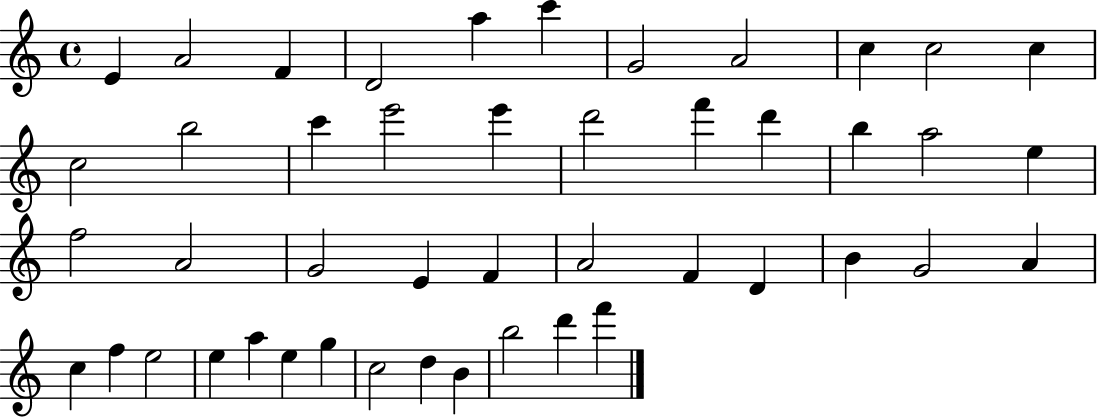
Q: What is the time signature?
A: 4/4